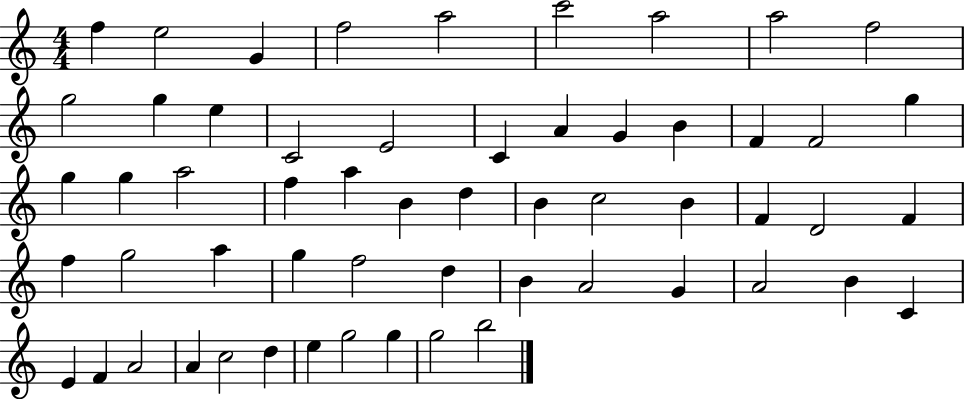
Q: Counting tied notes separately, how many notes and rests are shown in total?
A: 57